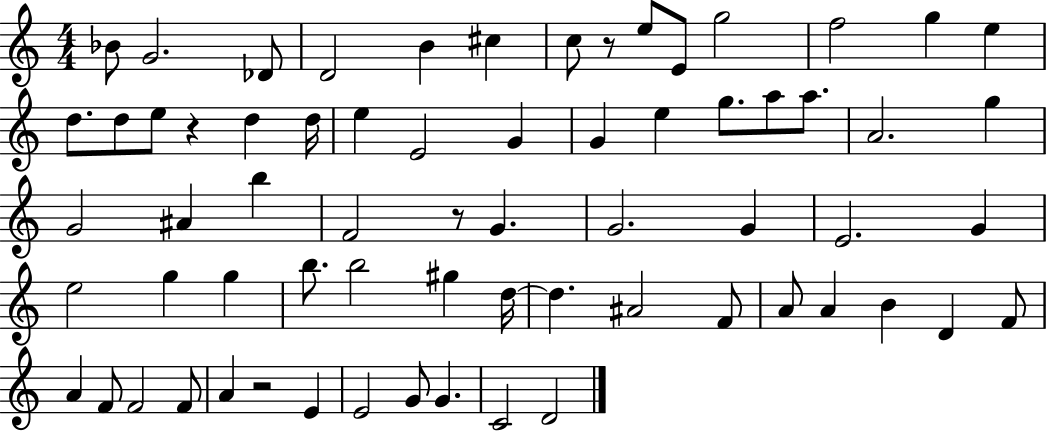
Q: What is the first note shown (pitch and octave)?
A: Bb4